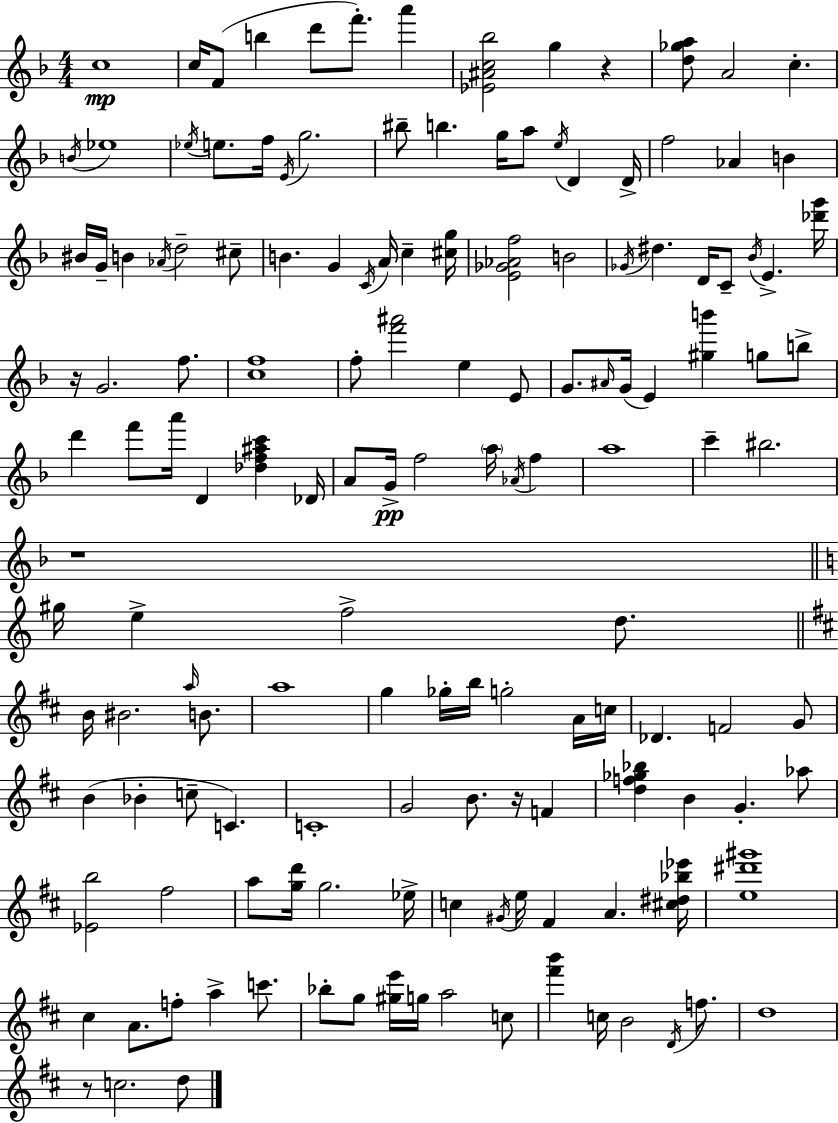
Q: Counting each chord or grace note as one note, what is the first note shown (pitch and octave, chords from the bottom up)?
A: C5